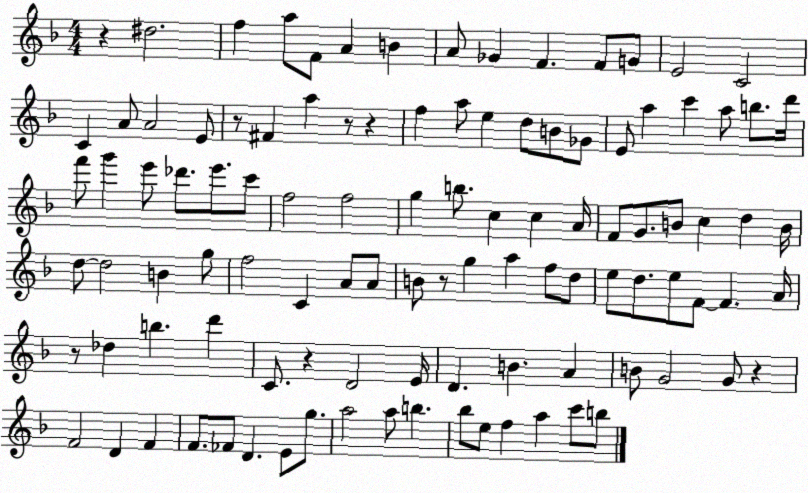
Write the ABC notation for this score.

X:1
T:
M:4/4
L:1/8
K:F
z2 ^d6 | f2 a F A2 =B2 | A _G2 F3 F =G | E4 C4 |
C2 A A4 E | z ^F2 a2 z z2 | f2 a e2 d =B _G | E a2 c'2 a =b3/2 d'/2 |
f' g'2 e' _d'3/2 e'3/2 c' | f4 f4 | g2 =b3/2 c2 c2 A/2 | F G3/2 =B c2 d2 =B/2 |
d- d4 =B2 g | f4 C2 A A | =B z g2 a2 f d | e d3/2 e F- F3 A/2 |
z _d2 =b3 =d'2 | C3/2 z2 D4 E/2 | D3 =B3 A2 | =B G4 G z2 |
F4 D2 F2 | F3/2 _F D3 E g3/2 | a4 a =b3 | b e f2 a2 c' =b |]